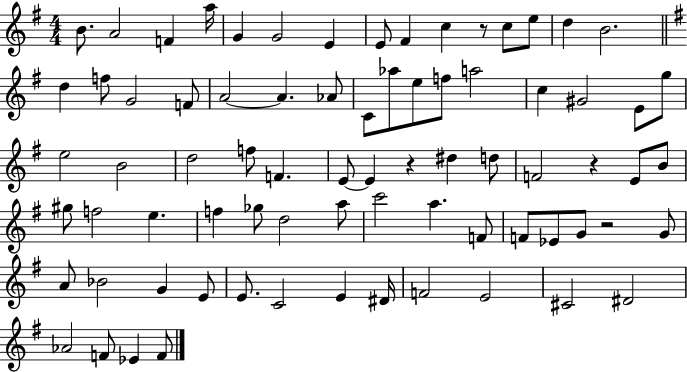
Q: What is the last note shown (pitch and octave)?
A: F4